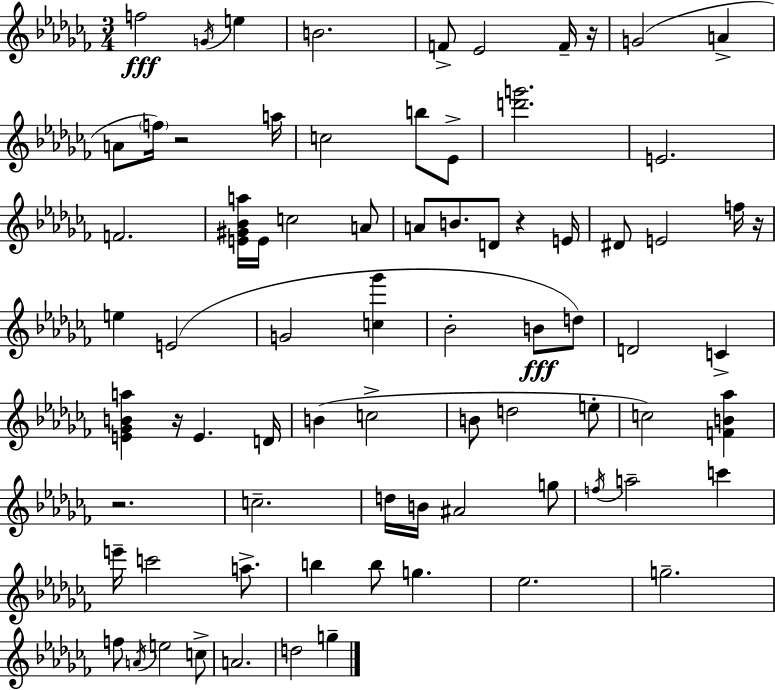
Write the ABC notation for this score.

X:1
T:
M:3/4
L:1/8
K:Abm
!fff!=f4 {/=G/2} =e2 | =B6 | !accent!=F E4 !tenuto!=F/2 z/2 | (=G4 !accent!=A2 |
=A =f/2) z4 =a/2 | =c4 =b !accent!E | [=d'=g']6 | =E6 |
=F6 | [=E^GB=a]/2 =E/2 =c4 =A | =A =B3/2 =D z2 =E/2 | ^D =E4 =f/2 z/2 |
=e2 (=E4 | =G4 [=c_g']2 | .B4 !fff!=B =d) | =D4 !accent!=C2 |
[=EG=B=a]2 z/2 =E3 =D/2 | (=B2 !accent!=c4 | =B =d4 .=e | =c4) [=F=Ba]2 |
z6 | !tenuto!=c6 | =d/2 =B/2 ^A4 =g | {/=f/2} !tenuto!=a4 =c'2 |
!tenuto!=e'/2 =c'4 !accent!=a3/2 | =b2 =b =g3 | e6 | !tenuto!=g6 |
=f {/=A/2} =e4 !accent!=c | =A6 | =d4 !tenuto!=g2 |]